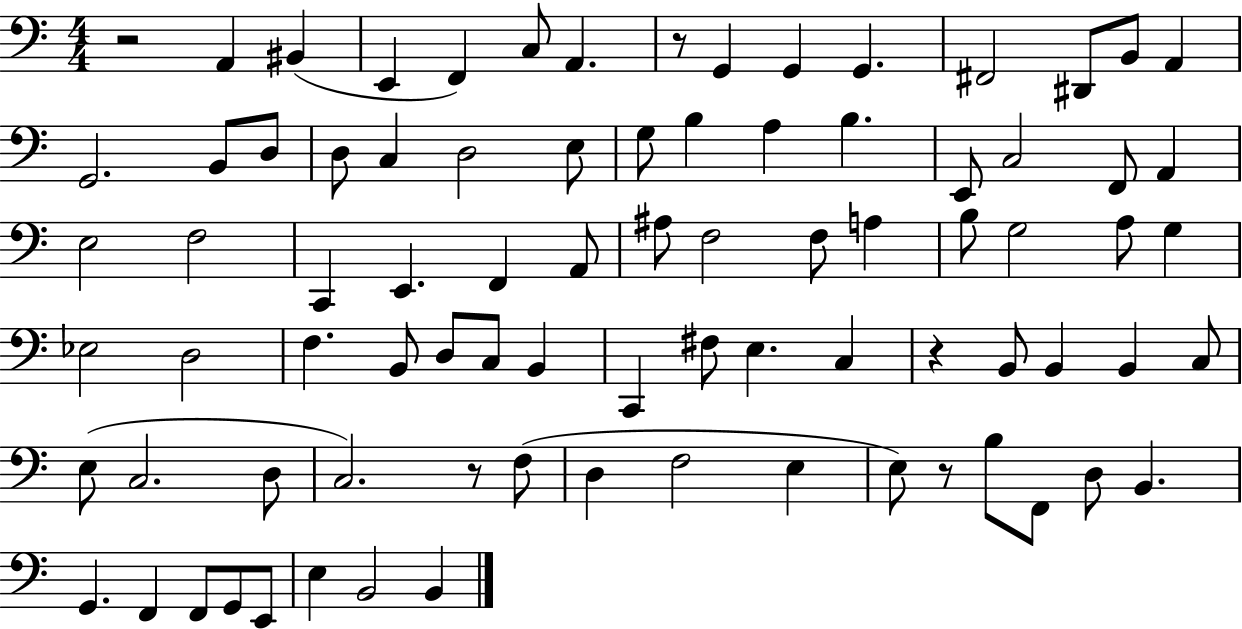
R/h A2/q B#2/q E2/q F2/q C3/e A2/q. R/e G2/q G2/q G2/q. F#2/h D#2/e B2/e A2/q G2/h. B2/e D3/e D3/e C3/q D3/h E3/e G3/e B3/q A3/q B3/q. E2/e C3/h F2/e A2/q E3/h F3/h C2/q E2/q. F2/q A2/e A#3/e F3/h F3/e A3/q B3/e G3/h A3/e G3/q Eb3/h D3/h F3/q. B2/e D3/e C3/e B2/q C2/q F#3/e E3/q. C3/q R/q B2/e B2/q B2/q C3/e E3/e C3/h. D3/e C3/h. R/e F3/e D3/q F3/h E3/q E3/e R/e B3/e F2/e D3/e B2/q. G2/q. F2/q F2/e G2/e E2/e E3/q B2/h B2/q